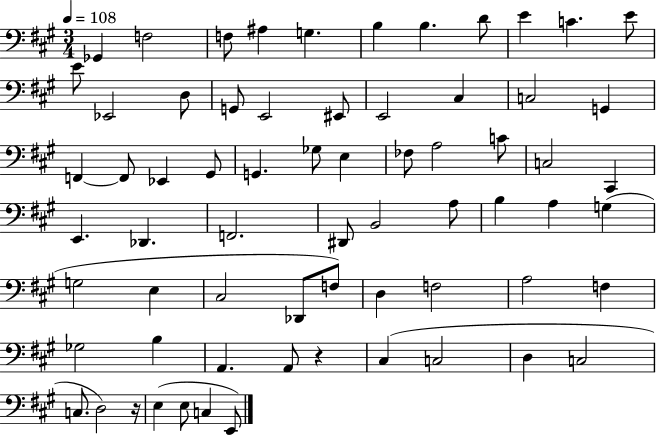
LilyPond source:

{
  \clef bass
  \numericTimeSignature
  \time 3/4
  \key a \major
  \tempo 4 = 108
  ges,4 f2 | f8 ais4 g4. | b4 b4. d'8 | e'4 c'4. e'8 | \break e'8 ees,2 d8 | g,8 e,2 eis,8 | e,2 cis4 | c2 g,4 | \break f,4~ f,8 ees,4 gis,8 | g,4. ges8 e4 | fes8 a2 c'8 | c2 cis,4 | \break e,4. des,4. | f,2. | dis,8 b,2 a8 | b4 a4 g4( | \break g2 e4 | cis2 des,8 f8) | d4 f2 | a2 f4 | \break ges2 b4 | a,4. a,8 r4 | cis4( c2 | d4 c2 | \break c8. d2) r16 | e4( e8 c4 e,8) | \bar "|."
}